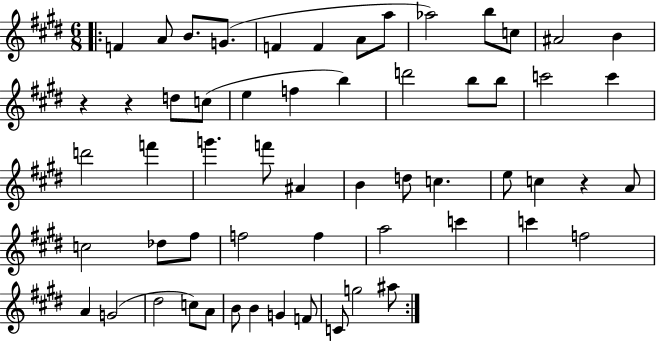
F4/q A4/e B4/e. G4/e. F4/q F4/q A4/e A5/e Ab5/h B5/e C5/e A#4/h B4/q R/q R/q D5/e C5/e E5/q F5/q B5/q D6/h B5/e B5/e C6/h C6/q D6/h F6/q G6/q. F6/e A#4/q B4/q D5/e C5/q. E5/e C5/q R/q A4/e C5/h Db5/e F#5/e F5/h F5/q A5/h C6/q C6/q F5/h A4/q G4/h D#5/h C5/e A4/e B4/e B4/q G4/q F4/e C4/e G5/h A#5/e